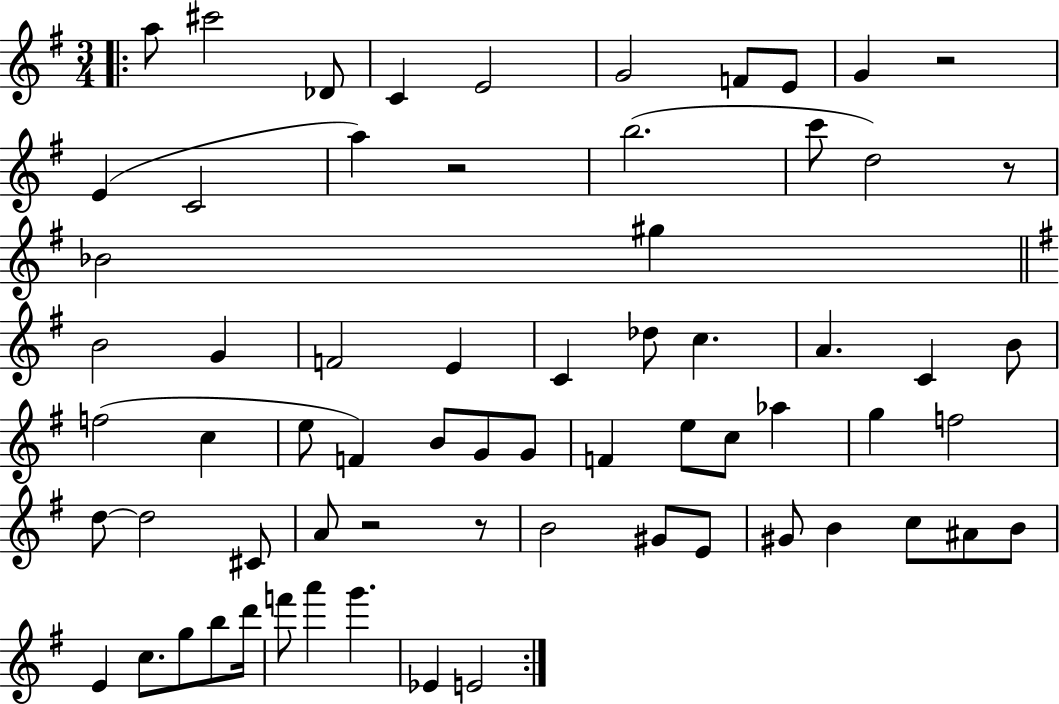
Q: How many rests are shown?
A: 5